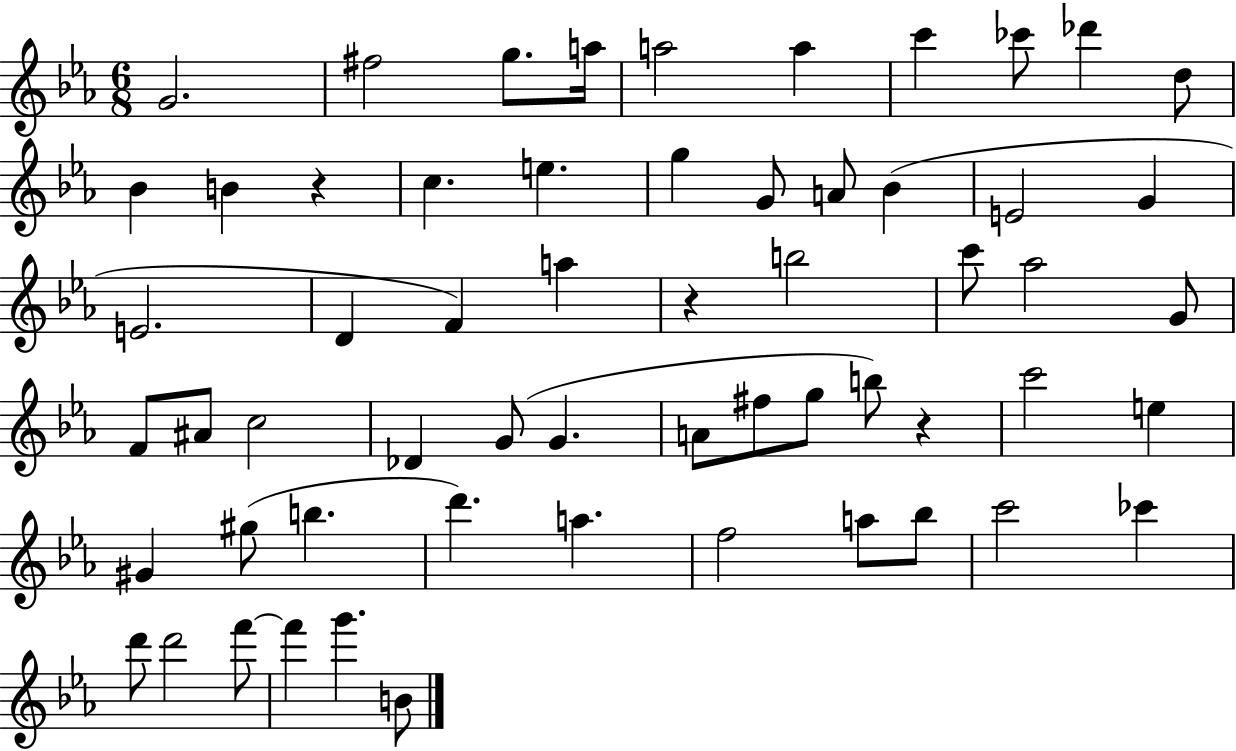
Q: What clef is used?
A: treble